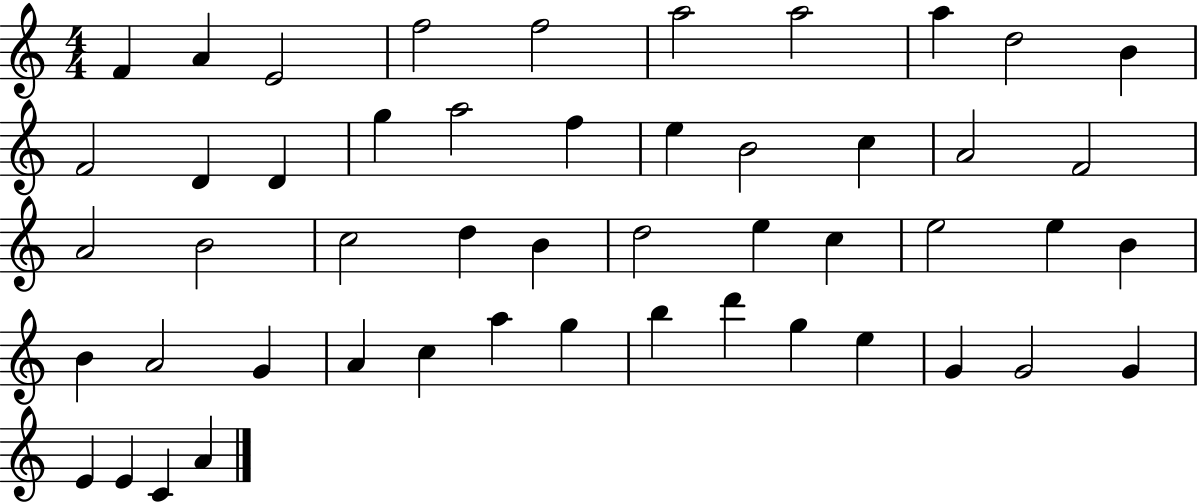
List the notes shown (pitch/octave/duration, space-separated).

F4/q A4/q E4/h F5/h F5/h A5/h A5/h A5/q D5/h B4/q F4/h D4/q D4/q G5/q A5/h F5/q E5/q B4/h C5/q A4/h F4/h A4/h B4/h C5/h D5/q B4/q D5/h E5/q C5/q E5/h E5/q B4/q B4/q A4/h G4/q A4/q C5/q A5/q G5/q B5/q D6/q G5/q E5/q G4/q G4/h G4/q E4/q E4/q C4/q A4/q